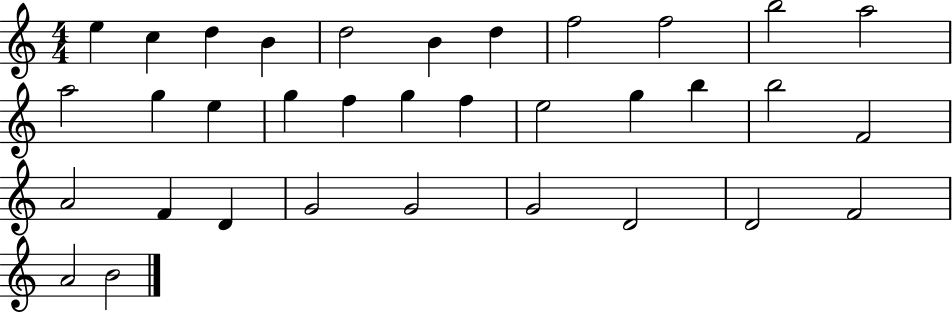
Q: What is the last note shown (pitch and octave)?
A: B4